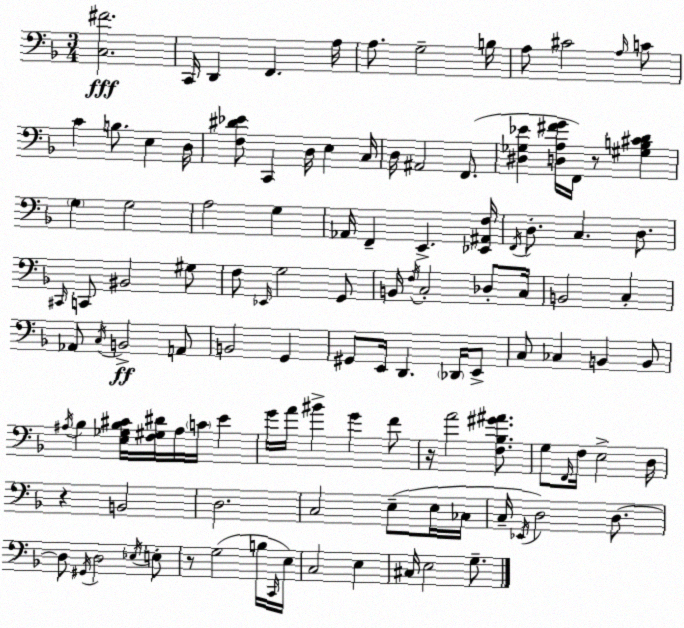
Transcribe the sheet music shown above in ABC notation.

X:1
T:
M:3/4
L:1/8
K:F clef=bass
!fff![C,^F]6 | C,,/2 D,,2 F,,3 A,/2 | A,3/2 !tenuto!G,4 =B,/2 | A, ^C4 {A,/2} =C |
C2 =B,3/2 E,2 D,/2 | [F,^D_E] C,,2 =D,/2 =E,2 C,/2 | D,/2 ^A,,4 (F,,3/2 | [^D,_G,_E]2 [=D,A,^F=G]/2 =F,,/2) z [^G,=B,^C=D]2 |
G,2 G,4 | A,4 G,2 | _A,,/2 !tenuto!F,,2 !accent!E,,3 [_E,,^A,,F,]/2 | {/F,,/2} .D,3/2 C,3 D,3/2 |
{^C,,/2} =C,, ^B,,4 ^G, | F, {_E,,/2} G,4 G,, | =B,,/2 {/F,/2} .C,4 ._D, C,/2 | =B,,4 .C,2 |
_A,, {/C,/2} !ff!!accent!=B,,4 =A,, | =B,,4 G,,2 | ^G,, E,,/2 D,,3 _D,,/2 !accent!E,, | C, _C,2 =B,,2 =B,, |
{/^A,/2} B,2 [E,_G,B,^C]/2 [F,^G,^D]/2 ^A,/2 =C/2 E2 | G/2 A/2 !accent!^B2 G2 F | z/2 A4 [F,B,^G^A]3/2 | G, {F,,/2} F,/2 !accent!E,4 D,/2 |
z2 =B,,4 | D,6 | C,4 (!tenuto!E, E,/2 _C,/2 | !tenuto!C,/2 {/_E,,/2} D,4) D,3/2- |
D, {/^G,,/2} D,4 {/_E,/2} .=E, | z (G,4 =B,/2 {C,,/2} E,/2) | C,4 E,2 | ^C,/2 E,4 !tenuto!G,3/2 |]